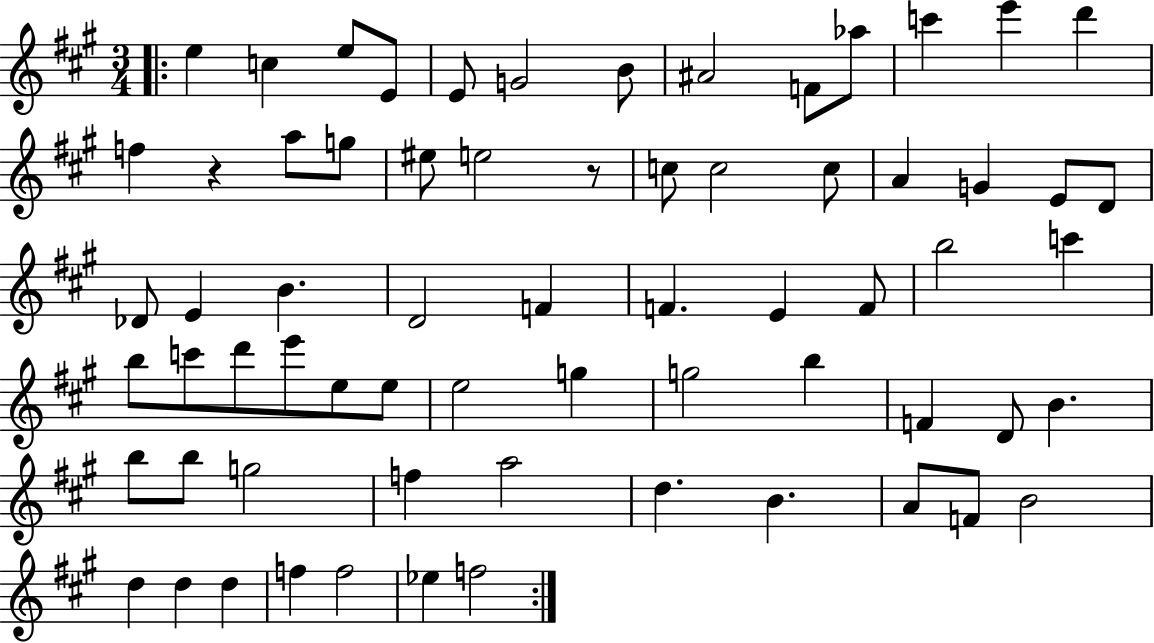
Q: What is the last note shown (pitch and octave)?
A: F5